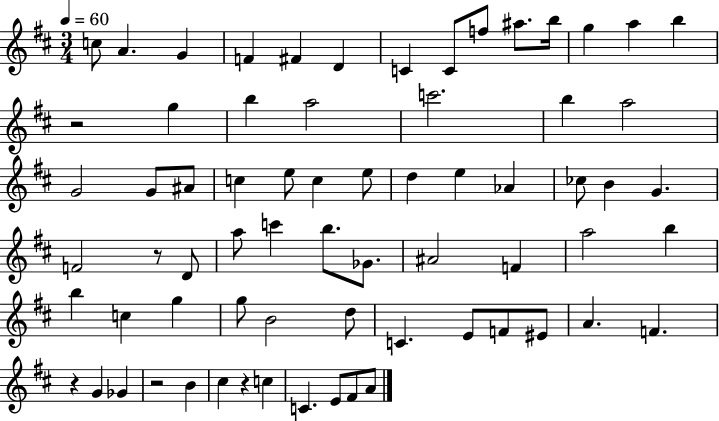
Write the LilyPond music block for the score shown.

{
  \clef treble
  \numericTimeSignature
  \time 3/4
  \key d \major
  \tempo 4 = 60
  c''8 a'4. g'4 | f'4 fis'4 d'4 | c'4 c'8 f''8 ais''8. b''16 | g''4 a''4 b''4 | \break r2 g''4 | b''4 a''2 | c'''2. | b''4 a''2 | \break g'2 g'8 ais'8 | c''4 e''8 c''4 e''8 | d''4 e''4 aes'4 | ces''8 b'4 g'4. | \break f'2 r8 d'8 | a''8 c'''4 b''8. ges'8. | ais'2 f'4 | a''2 b''4 | \break b''4 c''4 g''4 | g''8 b'2 d''8 | c'4. e'8 f'8 eis'8 | a'4. f'4. | \break r4 g'4 ges'4 | r2 b'4 | cis''4 r4 c''4 | c'4. e'8 fis'8 a'8 | \break \bar "|."
}